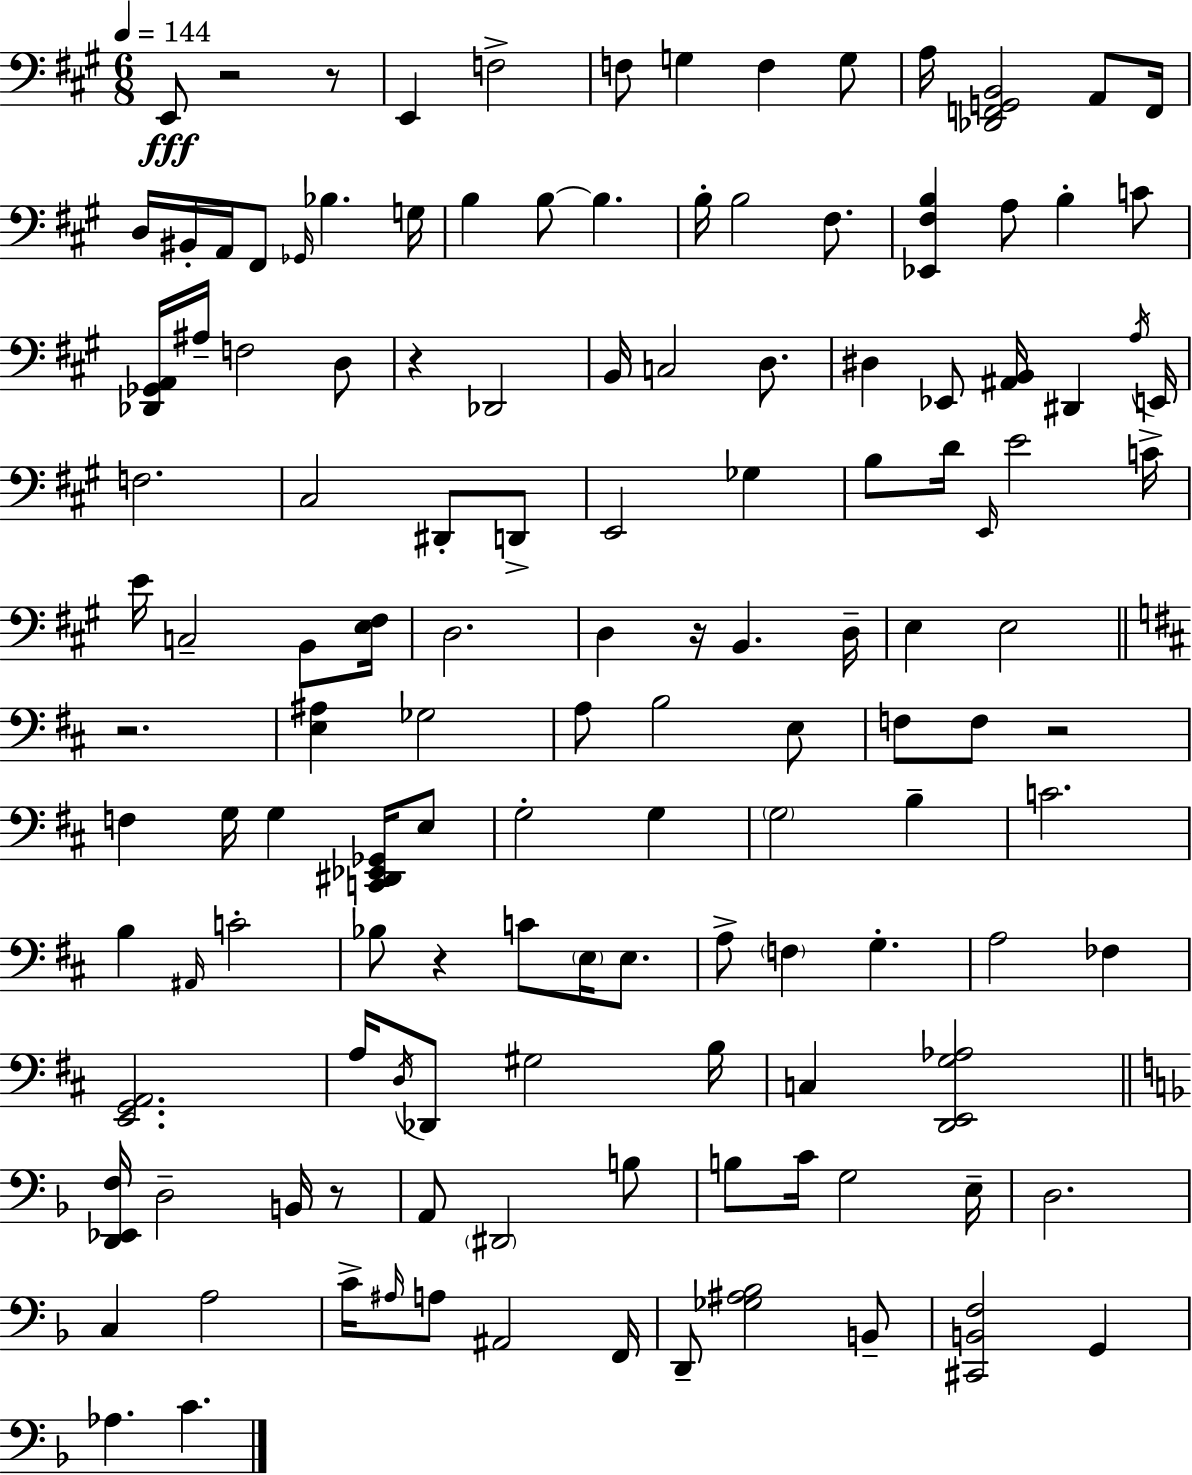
X:1
T:
M:6/8
L:1/8
Q:1/4=144
K:A clef=bass
!fff!E,, z4 z | E,,2 !accent!=F,4 | =F, =G,2 =F,2 =G, | A,/2 [_D,,=F,,=G,,B,,]4 A,, =F,,/2 |
D,/2 .^B,,/2 A,,/2 F,, {_G,,/2} _B,3 =G,/2 | B,2 B,- B,3 | .B,/2 B,4 F,3/2 | [_E,,F,B,]2 A, .B,2 =C |
[_D,,_G,,A,,]/2 !tenuto!^A,/2 =F,4 =D, | z2 _D,,4 | B,,/2 =C,4 D,3/2 | ^D,2 _E,, [^A,,B,,]/2 ^D,,2 {/=A,/2} =E,,/2 |
=F,6 | C,4 .^D,, !accent!=D,, | E,,4 _G,2 | B, D/2 {E,,/2} E4 !accent!=C/2 |
E/2 !tenuto!=C,4 B,, [E,F,]/2 | D,6 | D,2 z/2 B,,3 !tenuto!D,/2 | E,2 E,4 ||
K:Bm clef=bass
z6 | [E,^A,]2 _G,4 | A, B,4 E, | =F, =F, z4 |
=F,2 G,/2 G,2 [=C,,^D,,_E,,_G,,]/2 =E, | .G,4 G,2 | G,4 !tenuto!B,2 | =C6 |
B,2 {^A,,/2} .=C4 | _B, z2 =C E,/2 E,3/2 | !accent!A, =F,2 .G,3 | A,4 _F,2 |
[E,,G,,A,,]6 | A,/2 {/D,/2} _D,, ^G,4 B,/2 | =C,2 [D,,E,,G,_A,]4 ||
K:F clef=bass
[D,,_E,,F,]/2 !tenuto!D,4 =B,,/2 z | A,, ^D,,4 =B, | =B, C/2 G,4 !tenuto!E,/2 | D,6 |
C,2 A,4 | !accent!C/2 {^A,/2} =A, ^A,,4 F,,/2 | !tenuto!D,, [_G,^A,B,]4 !tenuto!=B,, | [^C,,=B,,F,]4 G,,2 |
_A,3 C3 |]